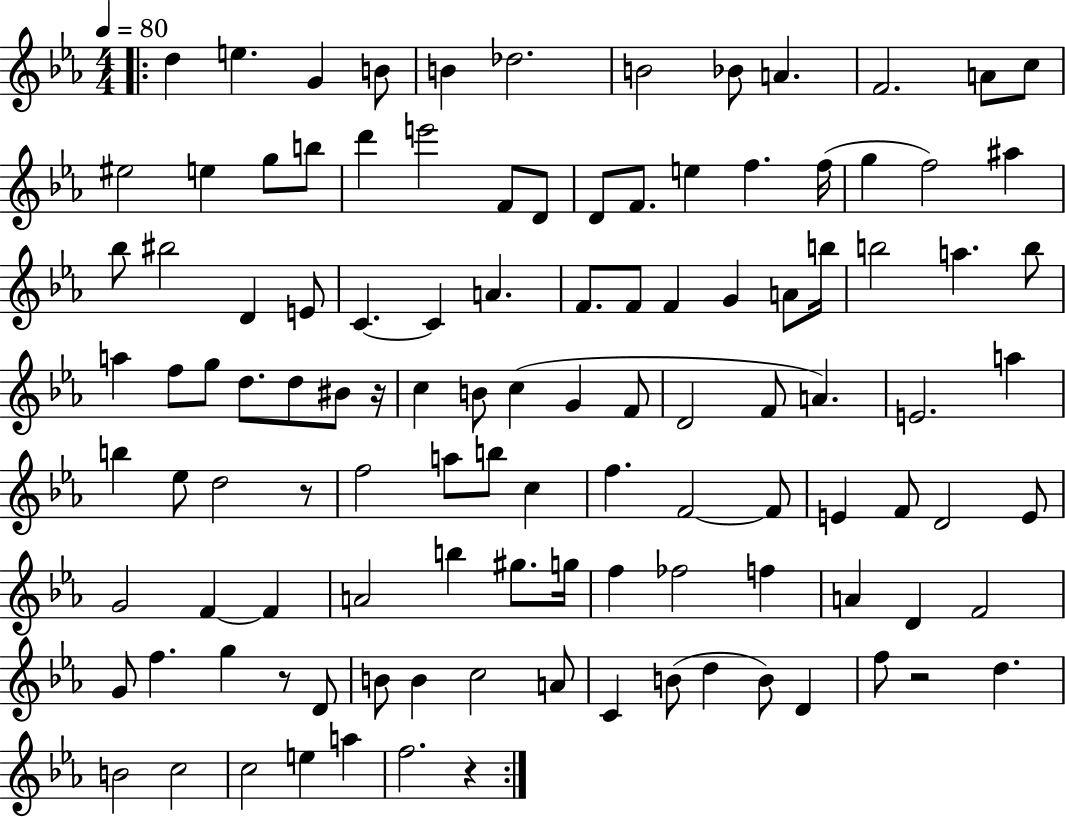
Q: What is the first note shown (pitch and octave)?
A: D5